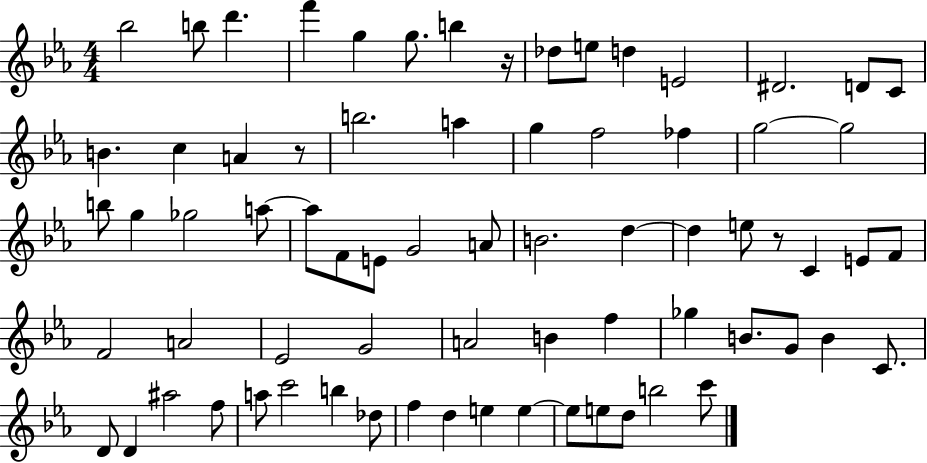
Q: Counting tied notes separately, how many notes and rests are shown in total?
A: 72